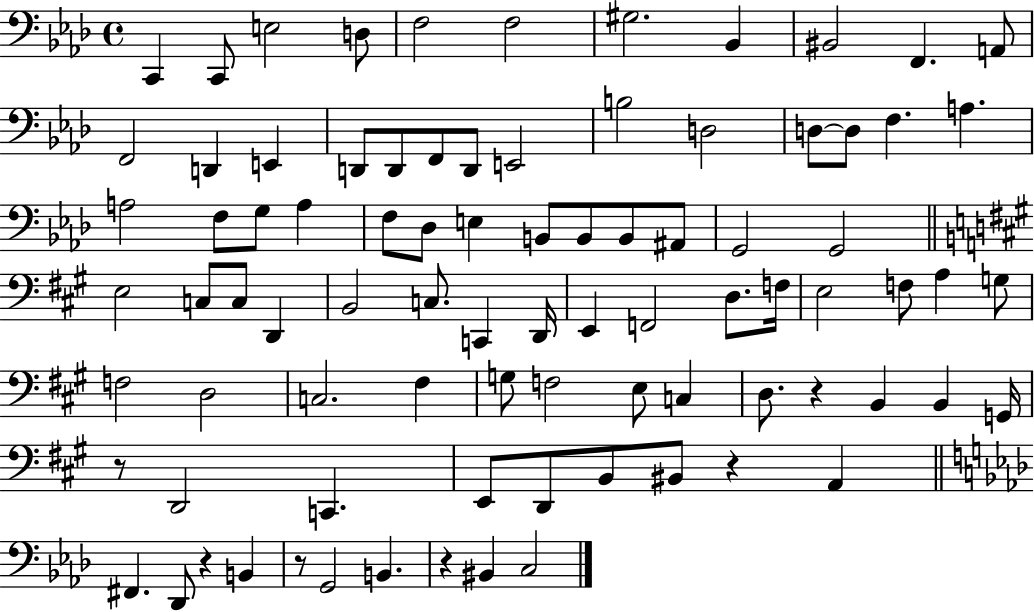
C2/q C2/e E3/h D3/e F3/h F3/h G#3/h. Bb2/q B#2/h F2/q. A2/e F2/h D2/q E2/q D2/e D2/e F2/e D2/e E2/h B3/h D3/h D3/e D3/e F3/q. A3/q. A3/h F3/e G3/e A3/q F3/e Db3/e E3/q B2/e B2/e B2/e A#2/e G2/h G2/h E3/h C3/e C3/e D2/q B2/h C3/e. C2/q D2/s E2/q F2/h D3/e. F3/s E3/h F3/e A3/q G3/e F3/h D3/h C3/h. F#3/q G3/e F3/h E3/e C3/q D3/e. R/q B2/q B2/q G2/s R/e D2/h C2/q. E2/e D2/e B2/e B#2/e R/q A2/q F#2/q. Db2/e R/q B2/q R/e G2/h B2/q. R/q B#2/q C3/h